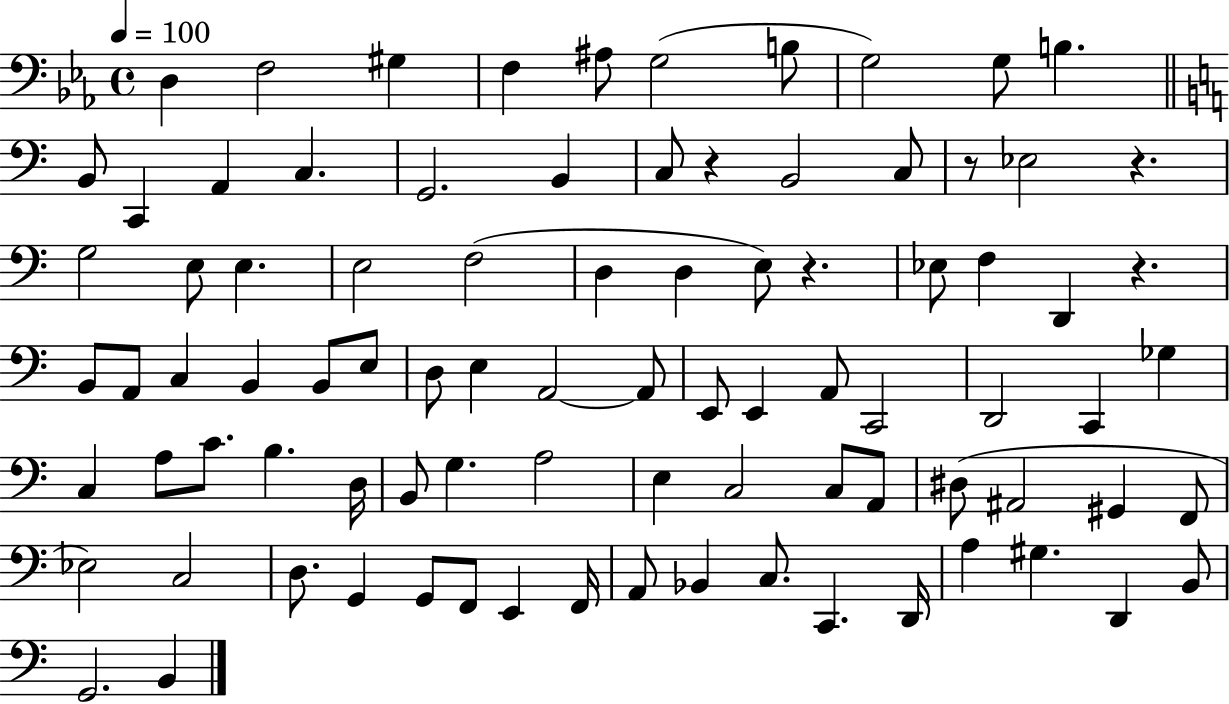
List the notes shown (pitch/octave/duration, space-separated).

D3/q F3/h G#3/q F3/q A#3/e G3/h B3/e G3/h G3/e B3/q. B2/e C2/q A2/q C3/q. G2/h. B2/q C3/e R/q B2/h C3/e R/e Eb3/h R/q. G3/h E3/e E3/q. E3/h F3/h D3/q D3/q E3/e R/q. Eb3/e F3/q D2/q R/q. B2/e A2/e C3/q B2/q B2/e E3/e D3/e E3/q A2/h A2/e E2/e E2/q A2/e C2/h D2/h C2/q Gb3/q C3/q A3/e C4/e. B3/q. D3/s B2/e G3/q. A3/h E3/q C3/h C3/e A2/e D#3/e A#2/h G#2/q F2/e Eb3/h C3/h D3/e. G2/q G2/e F2/e E2/q F2/s A2/e Bb2/q C3/e. C2/q. D2/s A3/q G#3/q. D2/q B2/e G2/h. B2/q